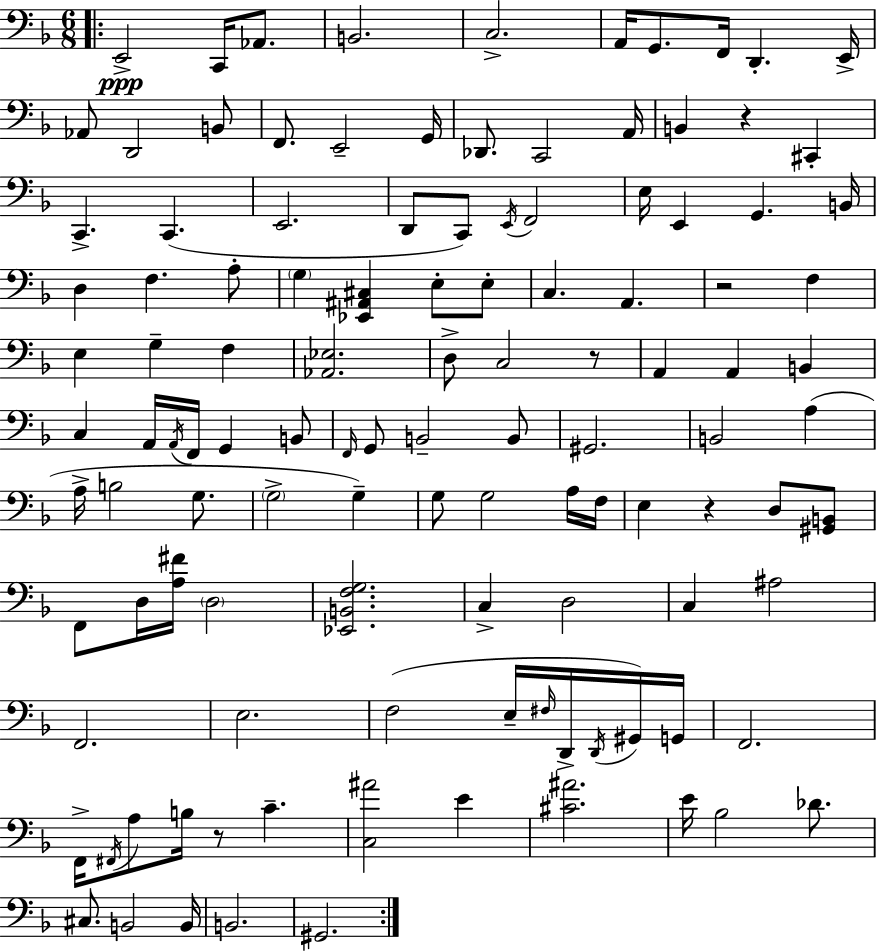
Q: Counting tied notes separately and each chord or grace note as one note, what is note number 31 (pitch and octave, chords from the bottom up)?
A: G2